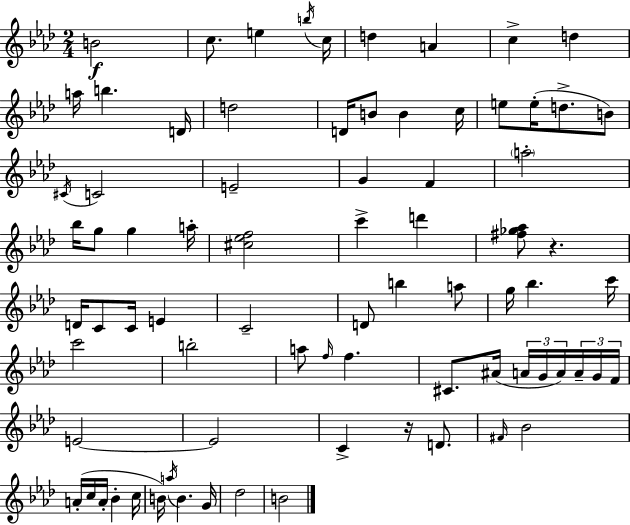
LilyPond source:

{
  \clef treble
  \numericTimeSignature
  \time 2/4
  \key aes \major
  b'2\f | c''8. e''4 \acciaccatura { b''16 } c''16 | d''4 a'4 | c''4-> d''4 | \break a''16 b''4. d'16 | d''2 | d'16 b'8 b'4 c''16 | e''8 e''16-.( d''8.-> b'8) | \break \acciaccatura { cis'16 } c'2 | e'2-- | g'4 f'4 | \parenthesize a''2-. | \break bes''16 g''8 g''4 a''16-. | <cis'' ees'' f''>2 | c'''4-> d'''4 | <fis'' ges'' aes''>8 r4. | \break d'16 c'8 c'16 e'4 | c'2-- | d'8 b''4 a''8 | g''16 bes''4. c'''16 | \break c'''2 | b''2-. | a''8 \grace { f''16 } f''4. | cis'8. ais'16( \tuplet 3/2 { a'16 g'16 a'16) } \tuplet 3/2 { a'16-- g'16 f'16 } | \break e'2~ | e'2 | c'4-> r16 d'8. | \grace { fis'16 } bes'2 | \break a'16-.( c''16 a'16-. bes'4-. c''16 | b'16) \acciaccatura { a''16 } b'4. g'16 | des''2 | b'2 | \break \bar "|."
}